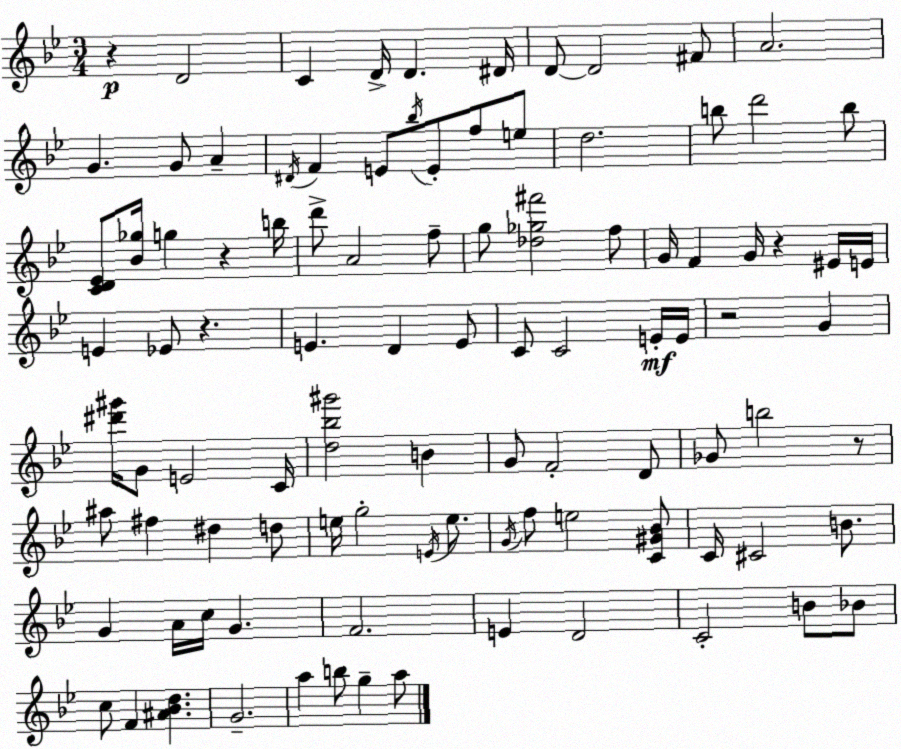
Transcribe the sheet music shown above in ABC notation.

X:1
T:
M:3/4
L:1/8
K:Bb
!p!z2 D4 | C2 !accent!D/2 D3 ^D/2 | D- D4 ^F | A6 |
G3 G !tenuto!A2 | {/^D/2} F2 =E {/b/2} .=E f =e | d6 | =b d'4 =b |
[CDE] [B_g]/2 =g2 z2 =b/2 | !accent!d' A4 !tenuto!f | g [_d_g^f']4 =f | G/2 F2 G/2 z2 ^E/2 =E/2 |
=E2 _E z3 | =E3 D2 =E | C C4 !mf!.=E/2 =E/2 | z4 G2 |
[^d'^g']/2 =G =E4 C/2 | [db^g']4 =B2 | G .F4 D | _G =b4 z |
^a ^f2 ^d2 =d | =e/2 .g4 {/=E/2} =e3/2 | {/G/2} f =e4 [C^GB] | C/2 ^C4 =B3/2 |
G2 A/2 c/2 G3 | F6 | =E2 D4 | .C4 =B _B |
c F2 [^ABd]3 | !tenuto!G6 | a2 =b !tenuto!g2 a |]